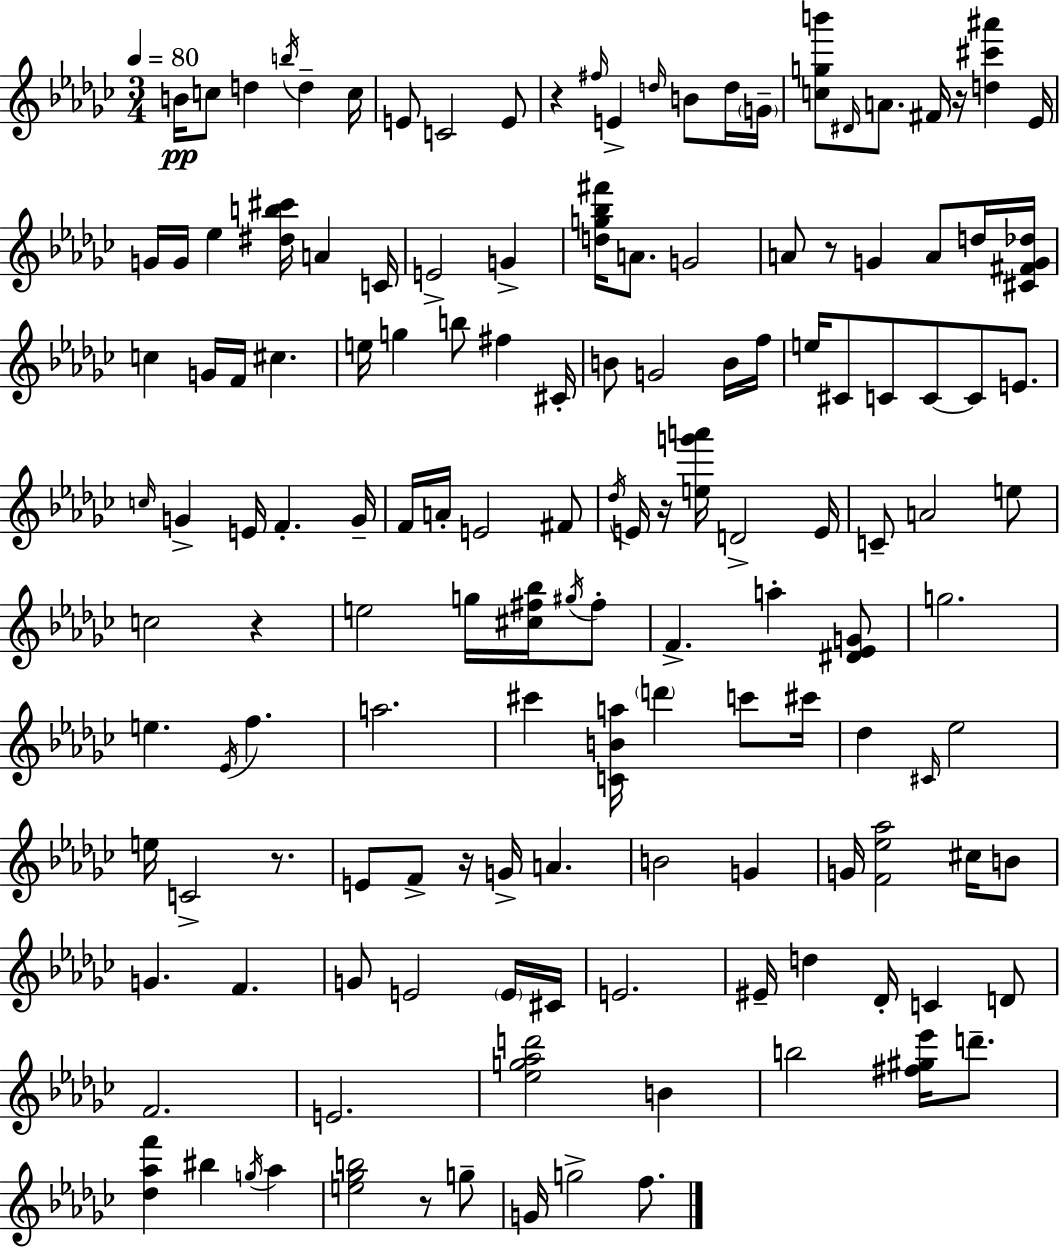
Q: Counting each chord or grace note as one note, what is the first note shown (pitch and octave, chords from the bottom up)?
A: B4